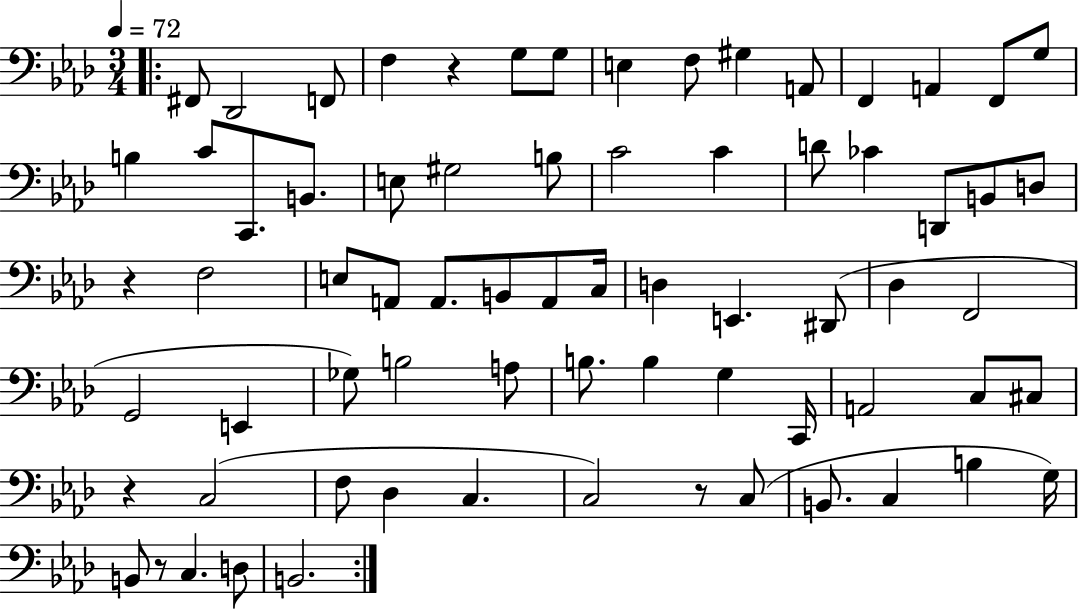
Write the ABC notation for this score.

X:1
T:
M:3/4
L:1/8
Q:1/4=72
K:Ab clef=bass
|: ^F,, D,,4 =F,, | F,2 z2 G, G, | =E,2 F, ^G,2 =A,, | F,,2 =A,,2 F,, G, |
=B,2 C C,,3/2 =B,,3/2 | =E, ^G,4 =B, | C4 C2 | =D _C2 =D,, =B,, =D, |
z2 F,4 | =E, =A,, =A,,3/2 =B,, =A,, C,/2 | =D,2 =E,,3 (^D,, | D,2 F,,4 |
G,,4 =E,,2 | _G,) =B,4 =A, | =B,3/2 =B,2 G,2 C,,/2 | =A,,4 C, ^C, |
z2 (C,4 | F, D,2 C,3 | C,4) z (C, | =B,,3/2 C,2 =B,2 G,/2) |
=B,, z C,3 =D, | =B,,6 :|